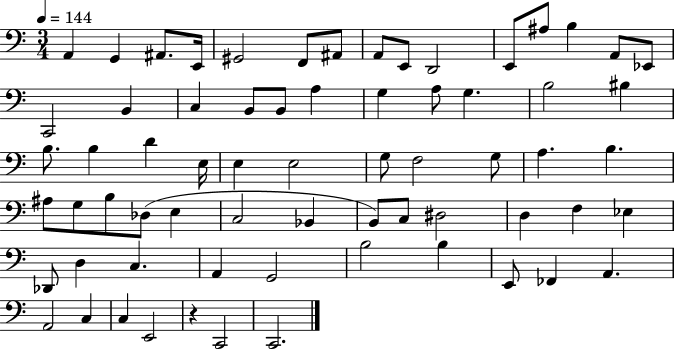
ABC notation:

X:1
T:
M:3/4
L:1/8
Q:1/4=144
K:C clef=bass
A,,2 G,,2 ^A,,3/2 E,,/2 | ^G,,4 F,, ^A,, | A,, E,, D,,4 | E,, ^A, B,2 =A,, _E,, |
C,,4 B,,2 | C,2 B,, B,, A,2 | G,2 A, G,3 | B,4 ^B,2 |
B,3/2 B,2 D2 E,/2 | E,2 E,4 | G, F,4 G, | A,3 B,3 |
^A, G, B, (_D, E,2 | C,4 _B,,2 | B,,) C, ^D,4 | D,2 F,2 _E,2 |
_D,, =D,2 C,3 | A,,2 G,,4 | B,4 B,2 | E,, _F,,2 A,,3 |
A,,4 C,2 | C,2 E,,4 | z2 C,,4 | C,,6 |]